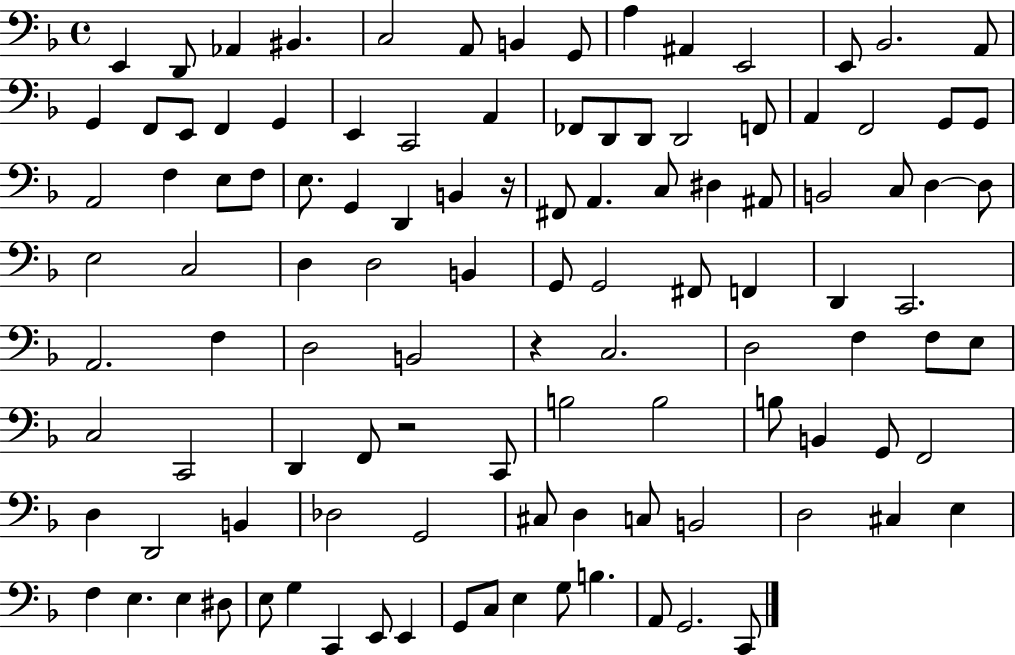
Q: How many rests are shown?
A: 3